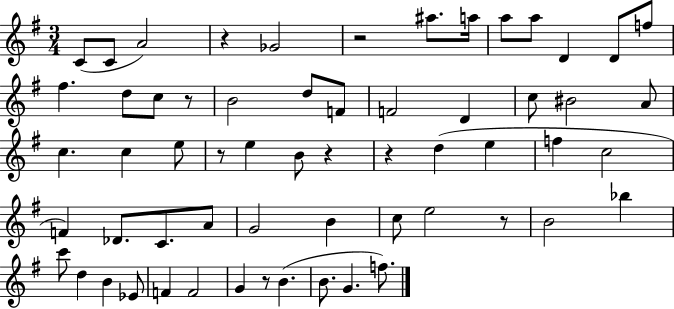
{
  \clef treble
  \numericTimeSignature
  \time 3/4
  \key g \major
  c'8( c'8 a'2) | r4 ges'2 | r2 ais''8. a''16 | a''8 a''8 d'4 d'8 f''8 | \break fis''4. d''8 c''8 r8 | b'2 d''8 f'8 | f'2 d'4 | c''8 bis'2 a'8 | \break c''4. c''4 e''8 | r8 e''4 b'8 r4 | r4 d''4( e''4 | f''4 c''2 | \break f'4) des'8. c'8. a'8 | g'2 b'4 | c''8 e''2 r8 | b'2 bes''4 | \break c'''8 d''4 b'4 ees'8 | f'4 f'2 | g'4 r8 b'4.( | b'8. g'4. f''8.) | \break \bar "|."
}